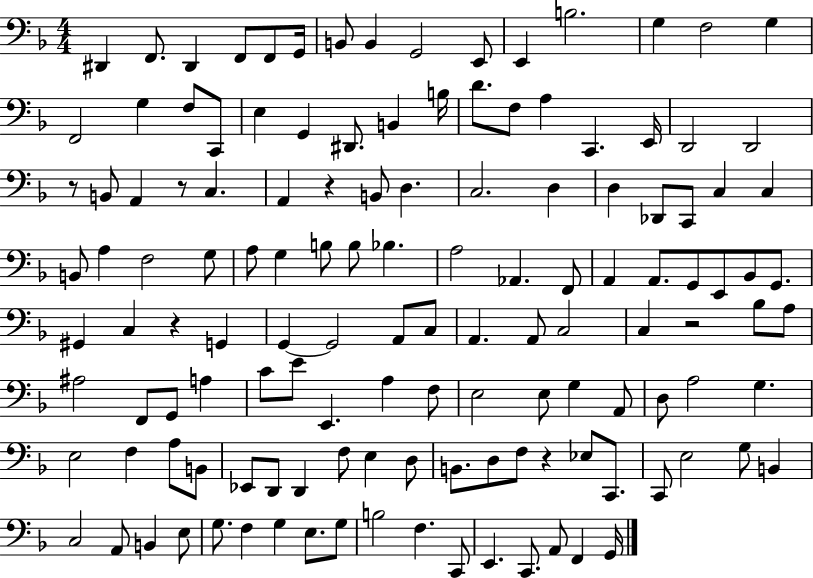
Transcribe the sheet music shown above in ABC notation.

X:1
T:
M:4/4
L:1/8
K:F clef=bass
^D,,2 F,,3/2 ^D,,2 F,, F,, G,,/2 | =B,, =B,,2 G,,4 E,, | E,,2 =B,6 | G,2 F,4 G,2 |
F,,4 G,2 F, C,, | E,2 G,,2 ^D,,3/2 =B,,2 =B,/2 | D3/2 F, A,2 C,,3 E,,/2 | D,,4 D,,4 |
z =B,, A,,2 z C,3 | A,,2 z2 =B,, D,3 | C,6 D,2 | D,2 _D,, C,, C,2 C,2 |
=B,, A,2 F,4 G, | A, G,2 =B, =B, _B,3 | A,4 _A,,3 F,, | A,,2 A,,3/2 G,, E,, B,, G,,3/2 |
^G,,2 C,2 z2 =G,,2 | G,,2- G,,4 A,, C, | A,,3 A,, C,4 | C,2 z4 B, A, |
^A,4 F,, G,, =A,2 | C E E,,3 A,2 F, | E,4 E, G,2 A,, | D, A,4 G,3 |
E,4 F,2 A, =B,, | _E,, D,, D,,2 F, =E,2 D, | =B,,3/2 D, F, z2 _E, C,,3/2 | C,, E,4 G, =B,,2 |
C,4 A,, =B,,2 E, | G,3/2 F,2 G,2 E,3/2 G, | =B,4 F,3 C,, | E,,3 C,,3/2 A,, F,,2 G,,/2 |]